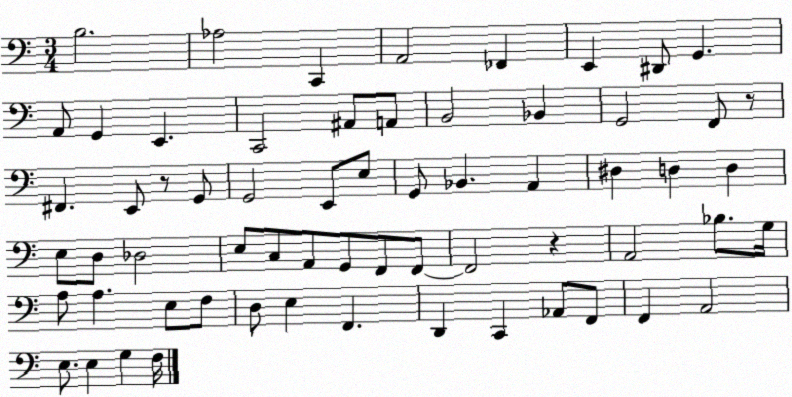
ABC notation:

X:1
T:
M:3/4
L:1/8
K:C clef=bass
B,6 | _A,4 C,,2 | A,,4 _F,,2 | E,,2 ^D,, G,,3 |
A,, G,,2 E,,3 | C,,4 ^A,, =A,, | B,,4 _B,,2 | G,,4 F,, z |
^F,,3 E,, z G,, | G,,4 E,, E, | G,, _B,,3 A,,2 | ^D,2 =D,2 =D,2 |
E, D, _D,4 | E, C, A,, G,, F,, F,,- | F,,4 z2 | A,,4 _B,3/2 G,/2 |
A, A,3 E, F, | D, E,2 F,,3 | D,,2 C,,2 _A,, F,, | F,,2 A,,4 |
E,3/2 E,2 G,2 F,/2 |]